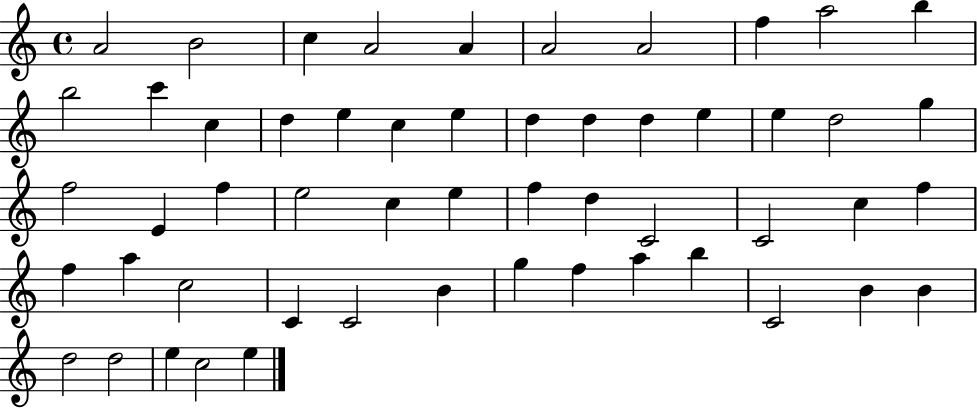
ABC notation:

X:1
T:
M:C
L:1/8
K:C
A4 B4 | c2 A4 A2 | A4 A4 | f2 a4 b2 |
b4 c'2 c2 | d2 e2 c2 e2 | d2 d2 d2 e2 | e2 d4 g2 |
f4 E2 f2 | e4 c2 e2 | f2 d2 C4 | C4 c2 f2 |
f2 a2 c4 | C2 C4 B2 | g2 f2 a2 b2 | C4 B2 B2 |
d4 d4 | e2 c4 e2 |]